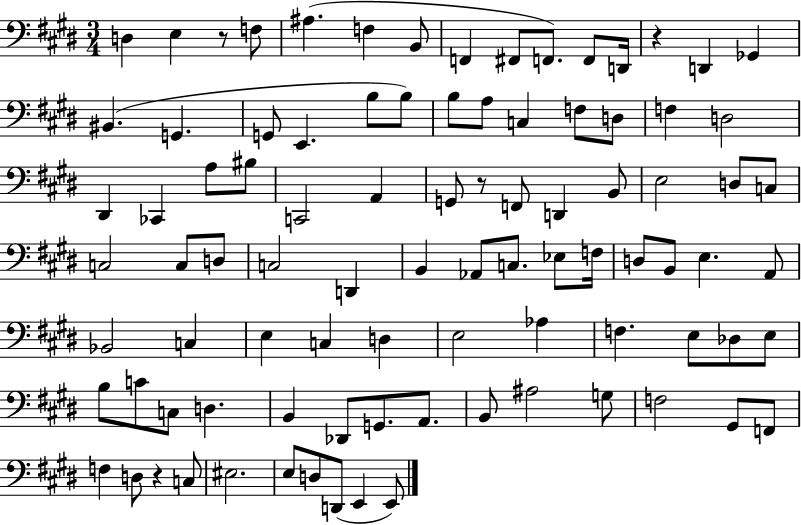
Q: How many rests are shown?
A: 4